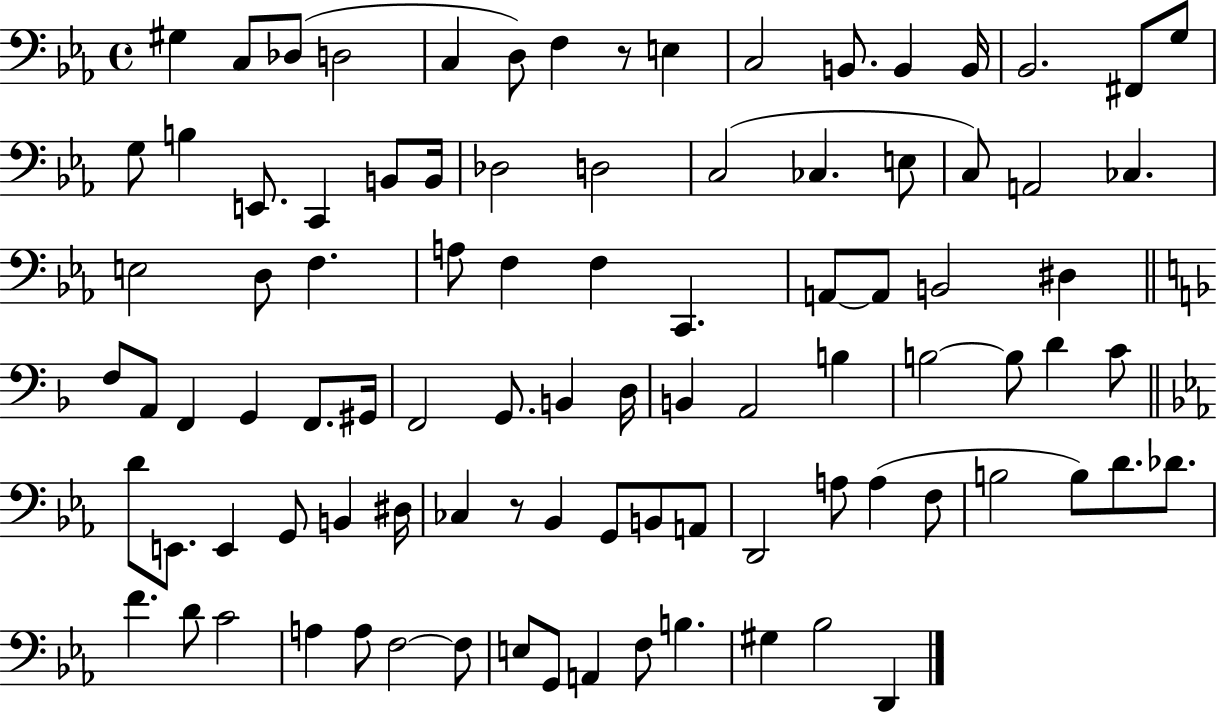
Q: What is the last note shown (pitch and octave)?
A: D2